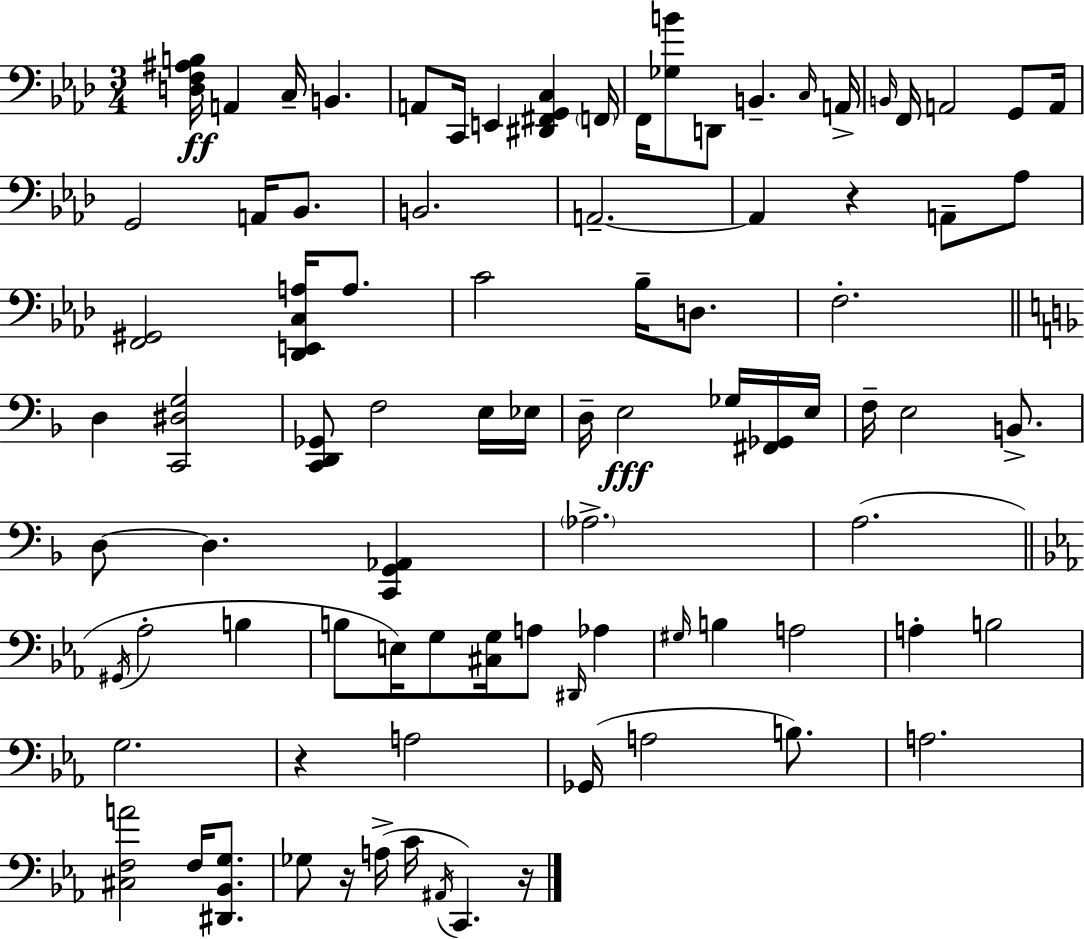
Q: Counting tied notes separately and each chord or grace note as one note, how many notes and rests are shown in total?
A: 87